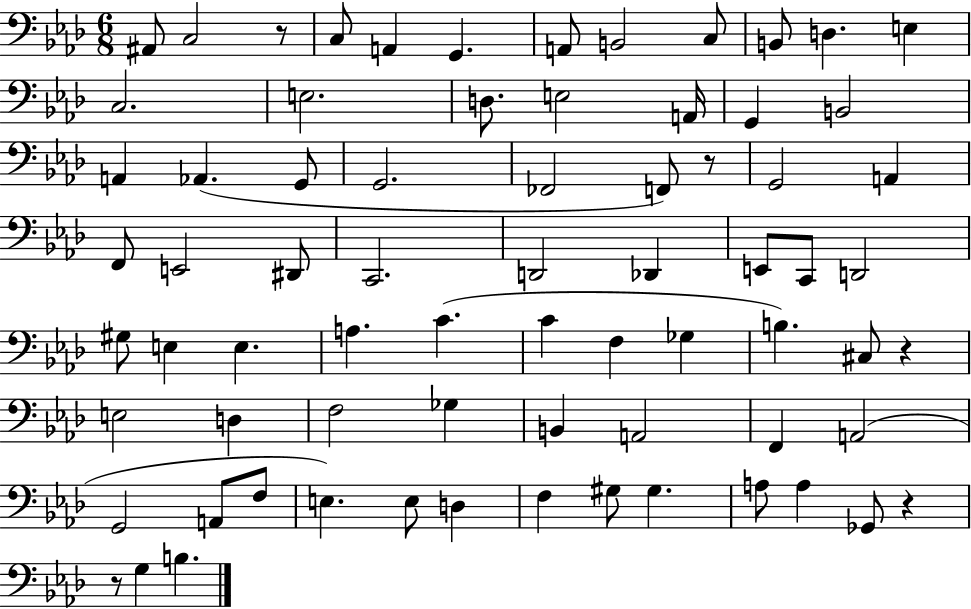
{
  \clef bass
  \numericTimeSignature
  \time 6/8
  \key aes \major
  ais,8 c2 r8 | c8 a,4 g,4. | a,8 b,2 c8 | b,8 d4. e4 | \break c2. | e2. | d8. e2 a,16 | g,4 b,2 | \break a,4 aes,4.( g,8 | g,2. | fes,2 f,8) r8 | g,2 a,4 | \break f,8 e,2 dis,8 | c,2. | d,2 des,4 | e,8 c,8 d,2 | \break gis8 e4 e4. | a4. c'4.( | c'4 f4 ges4 | b4.) cis8 r4 | \break e2 d4 | f2 ges4 | b,4 a,2 | f,4 a,2( | \break g,2 a,8 f8 | e4.) e8 d4 | f4 gis8 gis4. | a8 a4 ges,8 r4 | \break r8 g4 b4. | \bar "|."
}